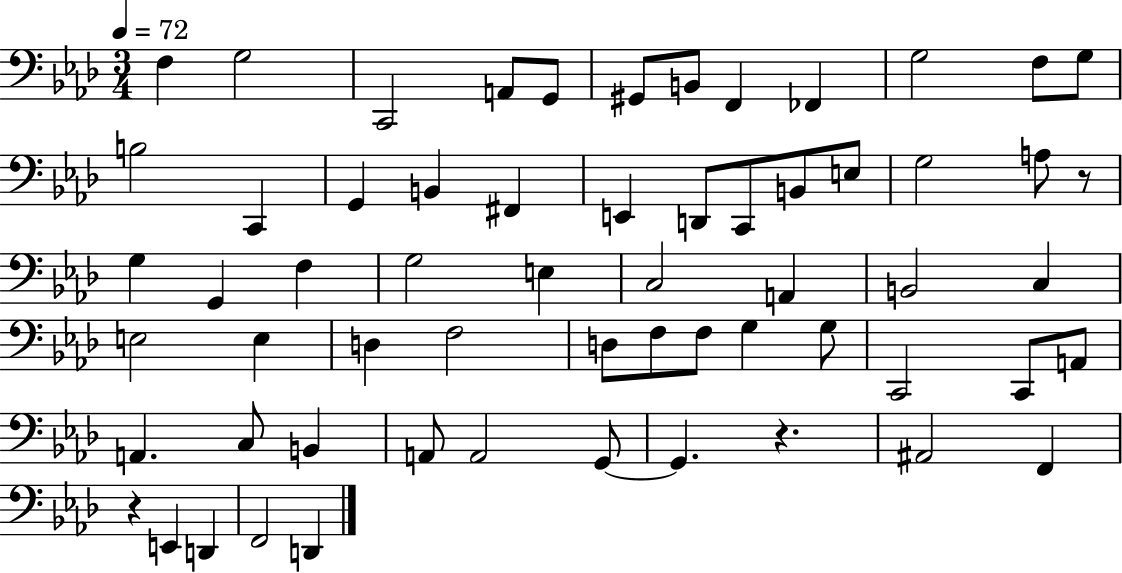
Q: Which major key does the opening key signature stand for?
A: Ab major